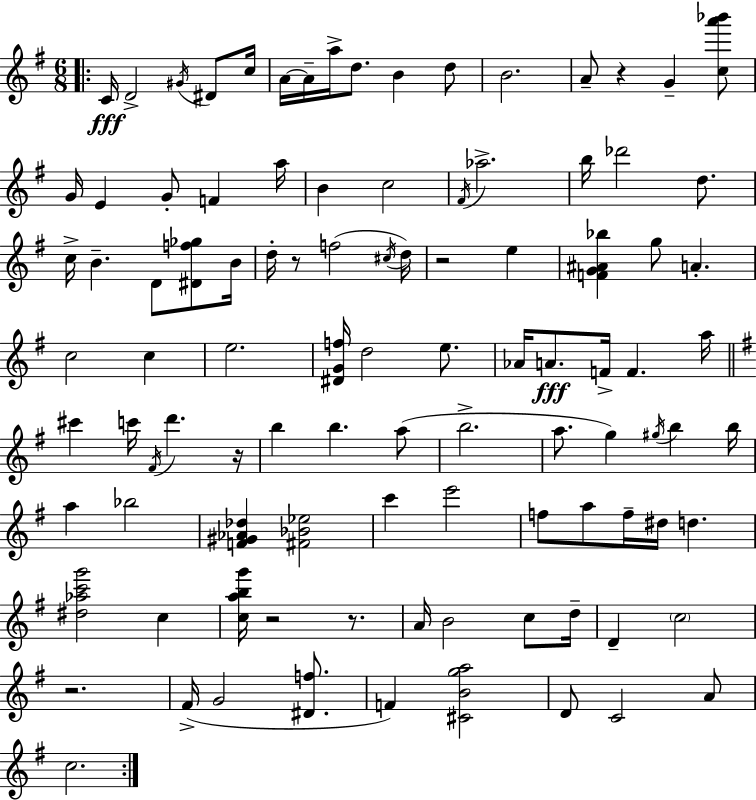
X:1
T:
M:6/8
L:1/8
K:Em
|: !fff!C/2 !accent!D4 {/^G/2} ^D c/2 | A/2- !tenuto!A/2 !accent!a/2 d3/2 B2 d | B6 | !tenuto!A z2 !tenuto!G2 [ca'_b'] |
G/2 E2 .G =F2 a/2 | B2 c4 | {/F/2} !accent!_a6 | b/2 _d'4 =d3/2 |
!accent!c/2 !tenuto!B3 D [^D=f_g] B/2 | .d/2 z (=f4 {/^c/2} d/2) | z4 e2 | [=FG^A_b]2 g .=A3 |
c4 c2 | e6 | [^DG=f]/2 =d4 e3/2 | _A/2 !fff!=A3/2 !accent!=F/2 =F3 =a/2 ||
K:G
^c'2 =c'/2 {/F/2} d'3 z/2 | b2 b3 (a | !accent!b6 | a3/2 g2) {/^g/2} b2 b/2 |
a2 _b4 | [=F^G_A_d]2 [^F_B_e]4 | c'2 e'4 | =f a !tenuto!=f/2 ^d/2 =d3 |
[^d_ac'g']4 c2 | [cabg']/2 z4 z3/2 | A/2 B4 c !tenuto!d/2 | !tenuto!D2 c4 |
z6 | (!accent!F/2 G4 [^D=f]3/2 | =F2) [^CBga]4 | D C4 A |
c6 :|